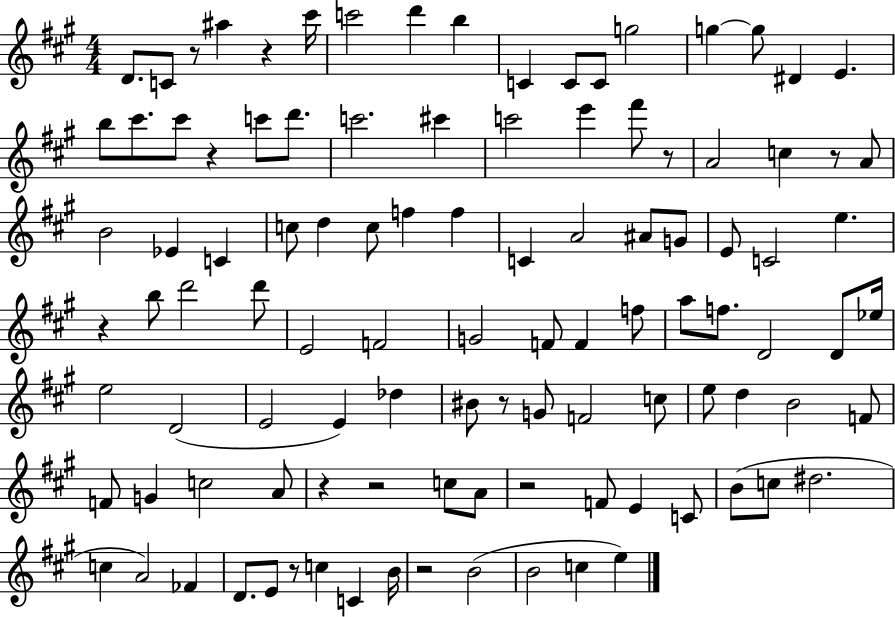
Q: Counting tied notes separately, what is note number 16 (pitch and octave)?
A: B5